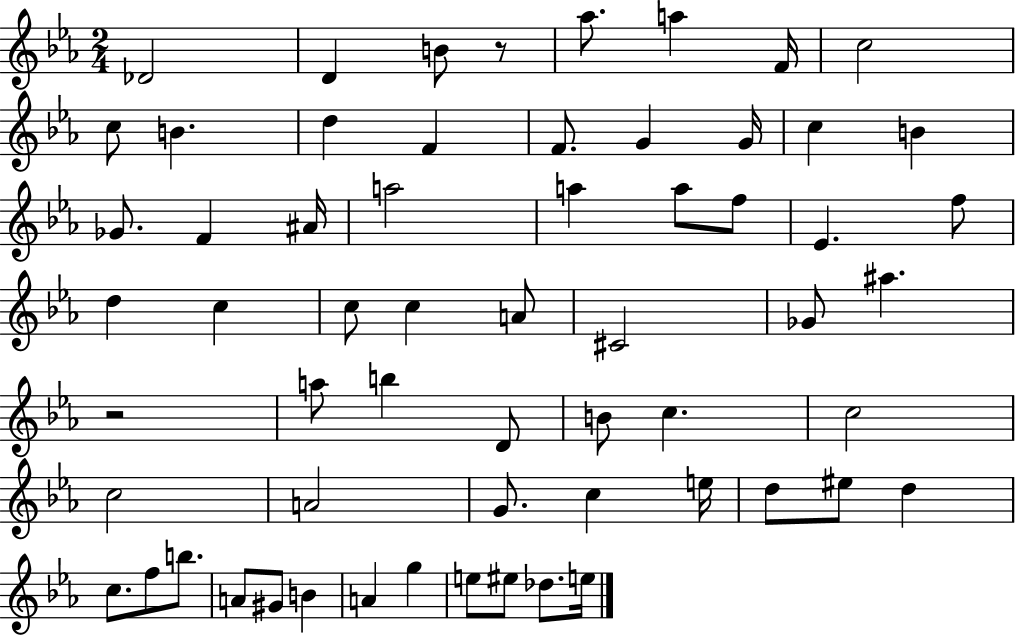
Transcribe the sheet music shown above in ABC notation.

X:1
T:
M:2/4
L:1/8
K:Eb
_D4 | D2 =B z | a3/2 =a2 F/2 | c4 |
c =B3 | d2 F2 | F3/2 G2 G/2 | c2 =B2 |
_G3/2 F2 ^A/2 | =a4 | =a2 =a f | E3 f |
d2 c2 | c c2 =A | ^C4 | _G ^a3 |
z4 | =a =b2 D | =B c3 | c4 |
c4 | =A4 | G3/2 c2 =e/2 | d ^e d2 |
c3/2 f =b3/2 | =A ^G =B2 | =A2 g2 | =e ^e _d3/2 =e/2 |]